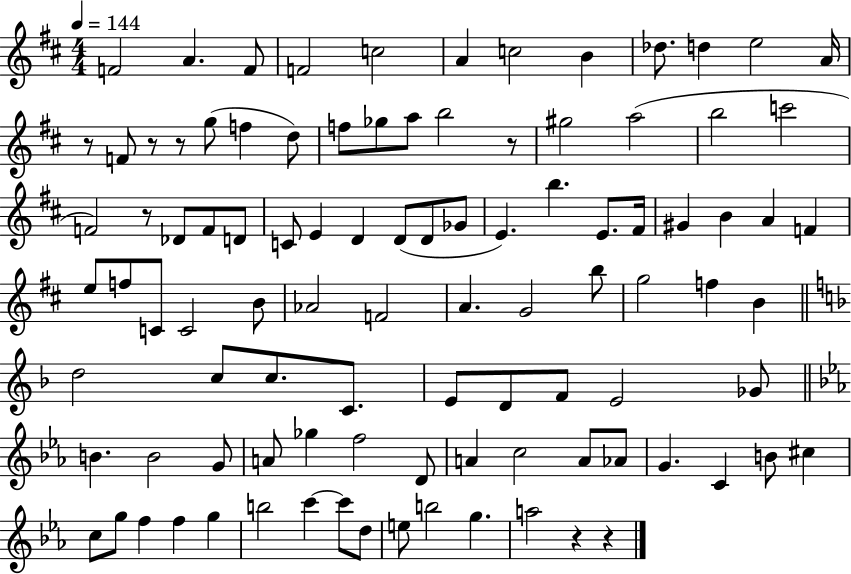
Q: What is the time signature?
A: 4/4